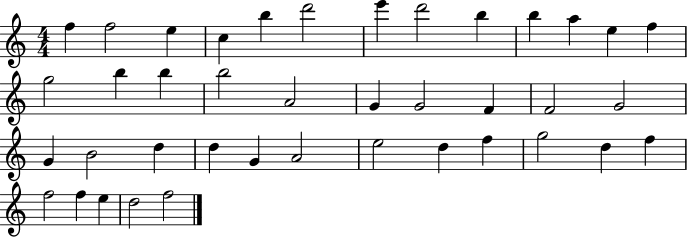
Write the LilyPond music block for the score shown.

{
  \clef treble
  \numericTimeSignature
  \time 4/4
  \key c \major
  f''4 f''2 e''4 | c''4 b''4 d'''2 | e'''4 d'''2 b''4 | b''4 a''4 e''4 f''4 | \break g''2 b''4 b''4 | b''2 a'2 | g'4 g'2 f'4 | f'2 g'2 | \break g'4 b'2 d''4 | d''4 g'4 a'2 | e''2 d''4 f''4 | g''2 d''4 f''4 | \break f''2 f''4 e''4 | d''2 f''2 | \bar "|."
}